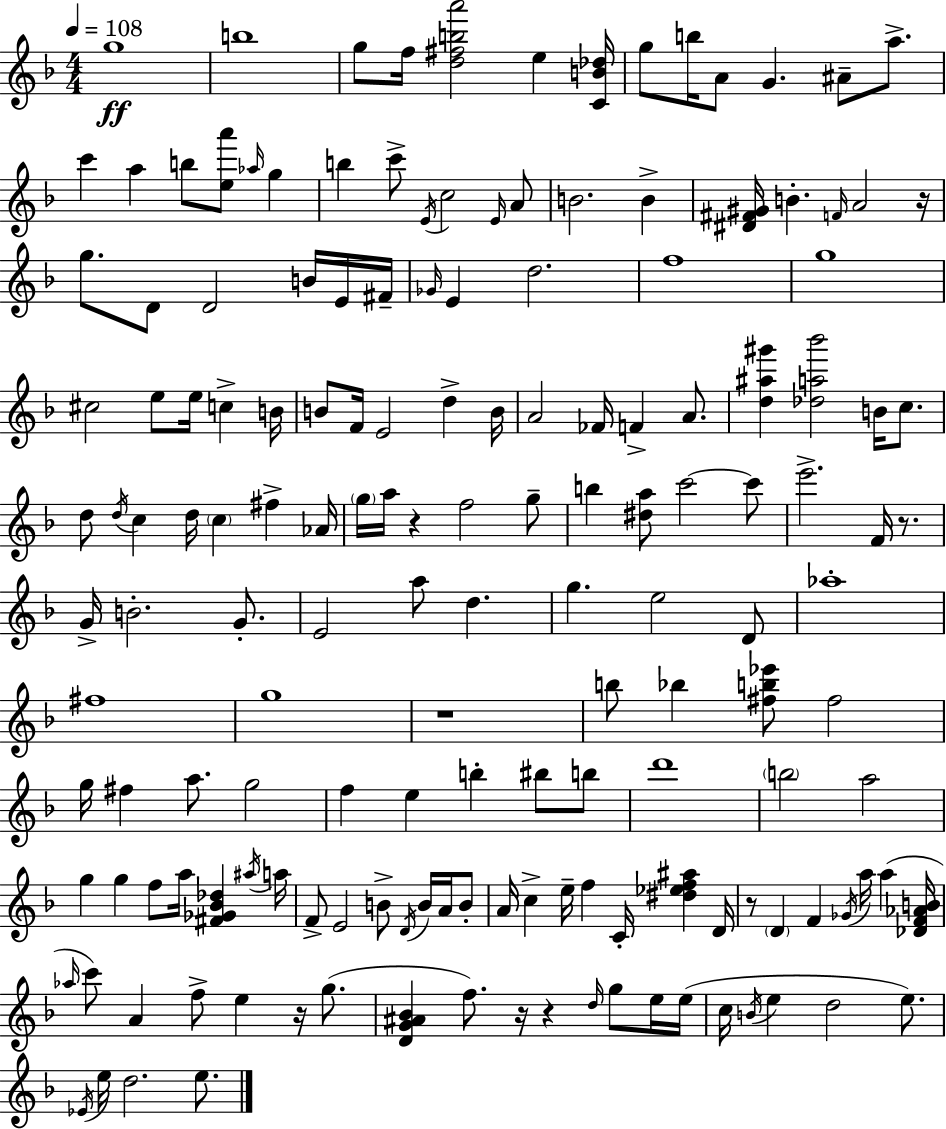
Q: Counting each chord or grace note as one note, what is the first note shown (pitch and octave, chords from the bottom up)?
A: G5